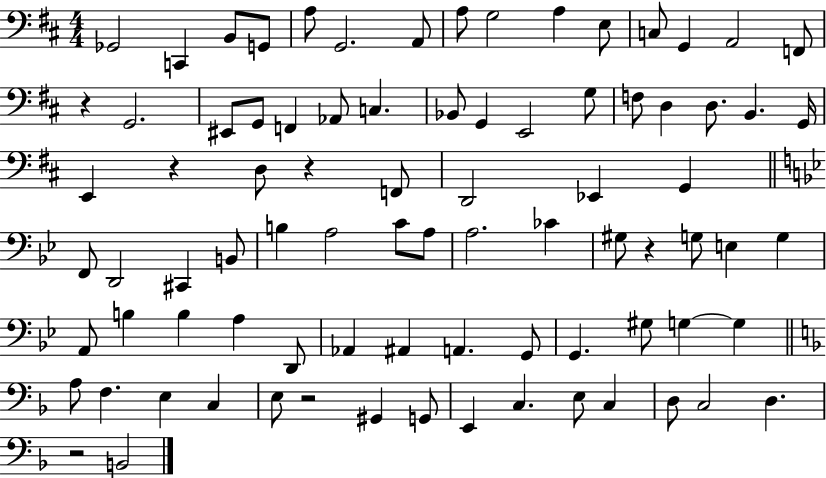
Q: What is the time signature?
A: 4/4